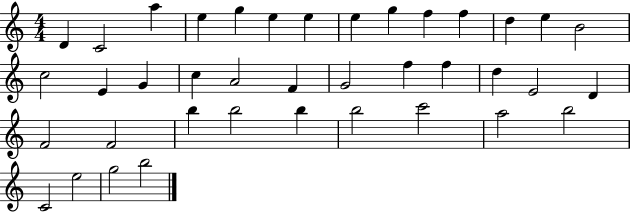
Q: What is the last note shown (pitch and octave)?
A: B5